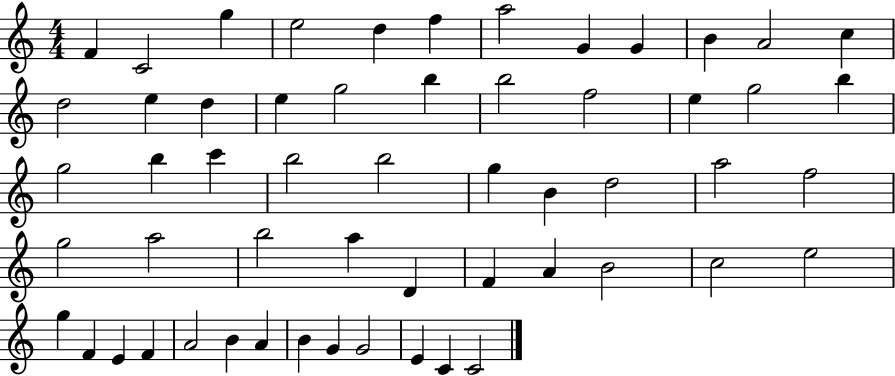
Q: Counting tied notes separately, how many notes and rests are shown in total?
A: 56